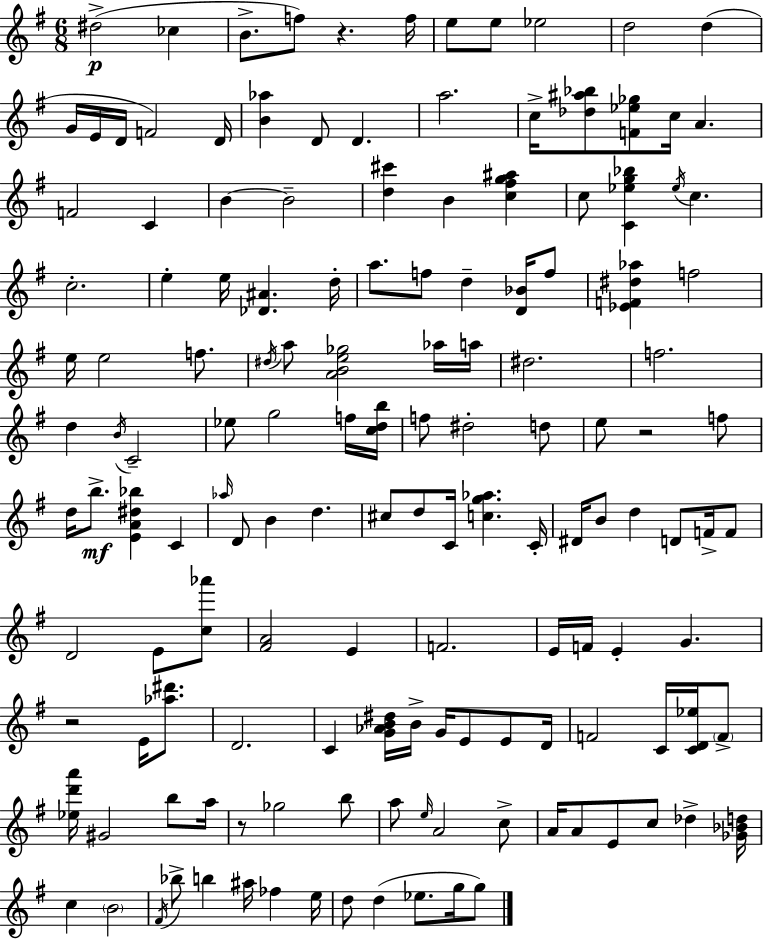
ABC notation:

X:1
T:
M:6/8
L:1/8
K:Em
(!p!!accent!^d4 _c2 | !accent!B3/2 =f) z3 =f/2 | e e _e4 | d4 (d2 |
G/2 E/2 D/2 =F4) D/2 | [B_a]2 D D3 | a6 | !accent!c/2 [_d^a_b] [=F_e_g] c/2 =A3 |
=F4 C2 | B2- !tenuto!B4 | [d^c']2 B2 [=cfg^a]2 | c [C_eg_b]2 {/_e/2} c3 |
.c6 | .e2 e/2 [_D^A]3 .=d/2 | a3/2 =f !tenuto!d2 [D_B]/2 =f | [_E=F^d_a]2 =f4 |
e/2 e4 =f3/2 | {/^d/2} a [ABe_g]4 _a/2 =a/2 | ^d6 | =f6 |
d2 {/B/2} !tenuto!C4 | _e g4 =f/2 [cdb]/2 | =f .^d4 =d | e z4 =f |
d/2 !mf!!accent!b3/2 [EA^d_b]2 C2 | {_a/2} D B2 d3 | ^c d =C/2 [=cg_a]3 .=C/2 | ^D/2 B =d2 =D !accent!=F/2 =F |
D4 E [c_a'] | [FA]4 E2 | =F6 | E/2 =F/2 .E2 G3 |
z4 E/2 [_a^d']3/2 | D6 | C2 [G_AB^d]/2 !accent!B/2 G/2 E E =D/2 | =F4 C/2 [CD_e]/2 !accent!=F |
[_ed'a']/2 ^G4 b a/2 | z _g4 b | a {e/2} A4 !accent!c | A/2 A E c !accent!_d2 [_G_B=d]/2 |
c2 B4 | {/F/2} !accent!_b =b2 ^a/2 _f2 e/2 | d (d2 _e3/2 g/2 g) |]